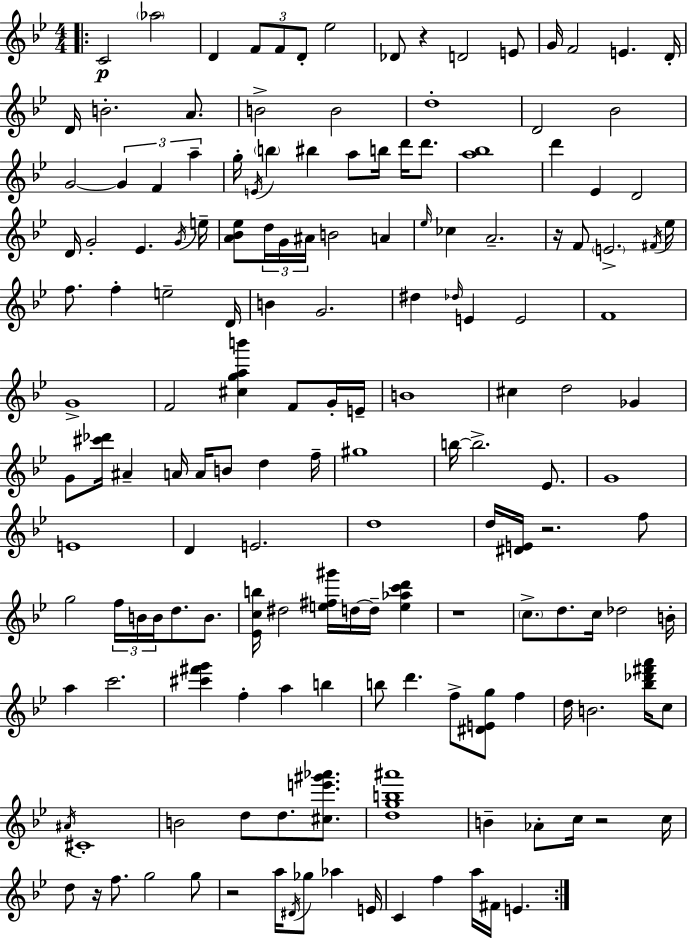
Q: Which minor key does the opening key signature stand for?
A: G minor